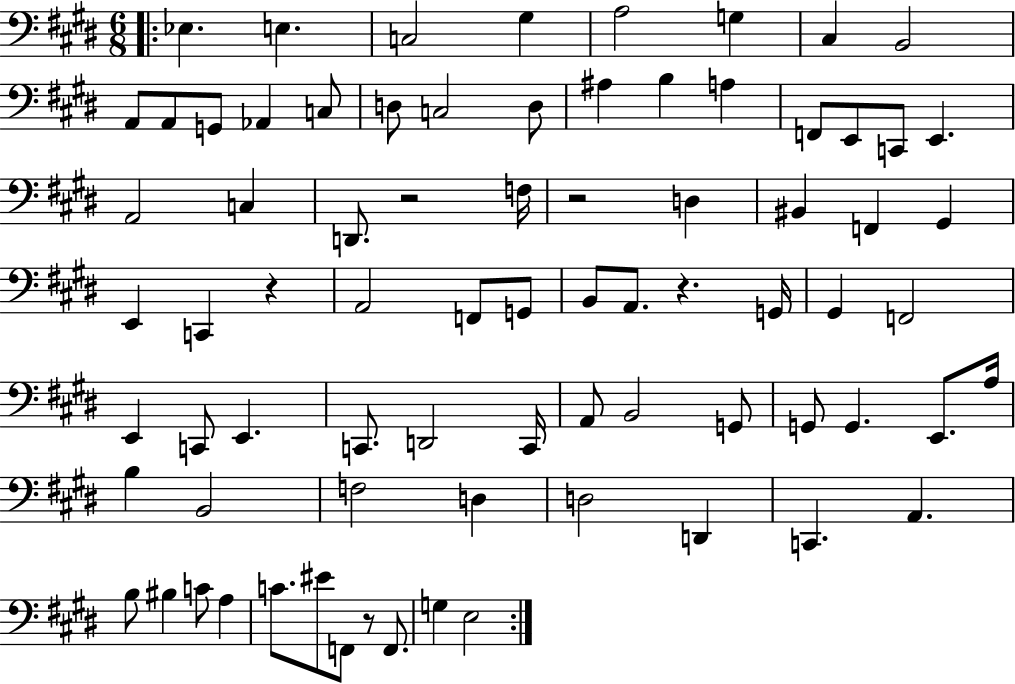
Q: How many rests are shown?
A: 5